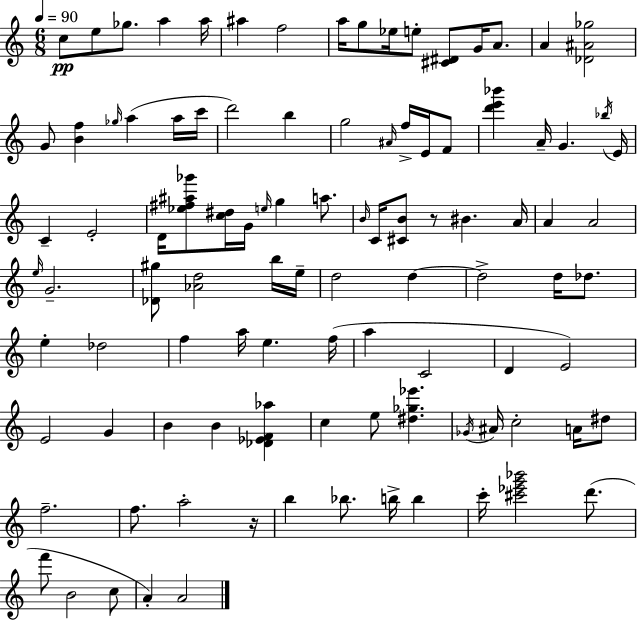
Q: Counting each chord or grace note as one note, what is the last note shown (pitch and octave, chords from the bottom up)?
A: A4